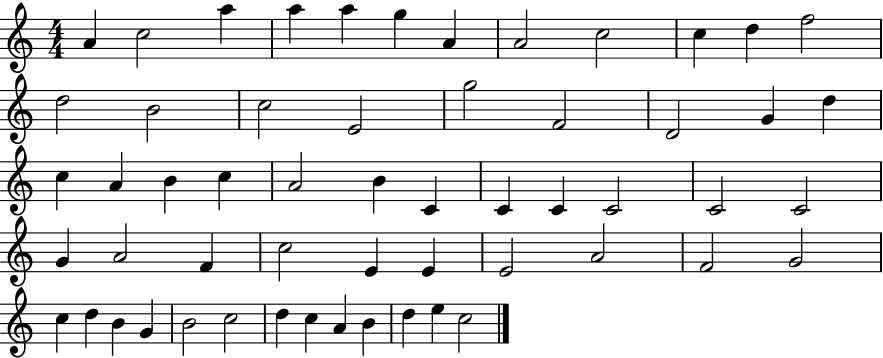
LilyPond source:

{
  \clef treble
  \numericTimeSignature
  \time 4/4
  \key c \major
  a'4 c''2 a''4 | a''4 a''4 g''4 a'4 | a'2 c''2 | c''4 d''4 f''2 | \break d''2 b'2 | c''2 e'2 | g''2 f'2 | d'2 g'4 d''4 | \break c''4 a'4 b'4 c''4 | a'2 b'4 c'4 | c'4 c'4 c'2 | c'2 c'2 | \break g'4 a'2 f'4 | c''2 e'4 e'4 | e'2 a'2 | f'2 g'2 | \break c''4 d''4 b'4 g'4 | b'2 c''2 | d''4 c''4 a'4 b'4 | d''4 e''4 c''2 | \break \bar "|."
}